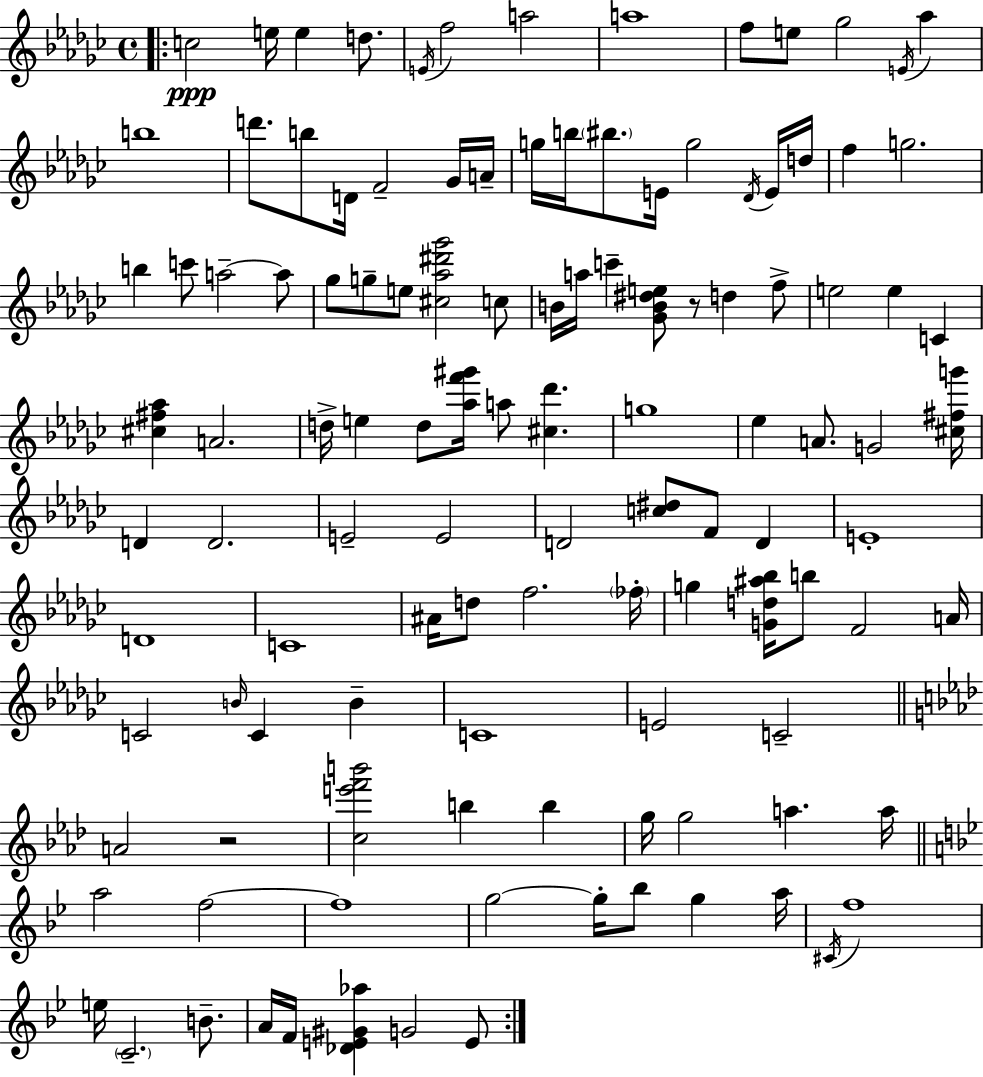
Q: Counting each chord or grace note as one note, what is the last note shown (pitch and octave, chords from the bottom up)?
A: E4